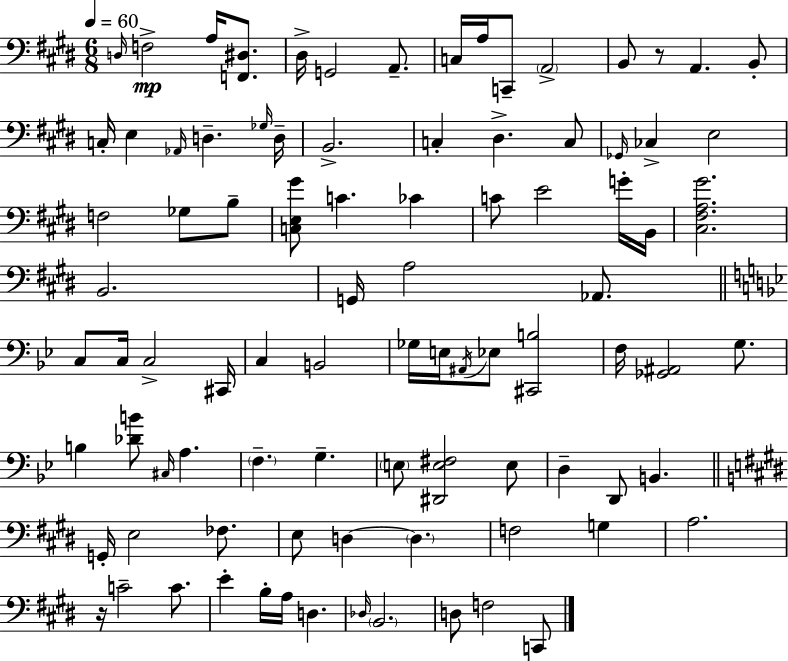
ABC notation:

X:1
T:
M:6/8
L:1/8
Q:1/4=60
K:E clef=bass
{=D,/2} !mp!!accent!=F,4 A,/2 [=F,,^D,]3/2 | !accent!D,/2 =G,,4 !tenuto!A,,3/2 | =C,/2 A,/2 !tenuto!=C,, !accent!A,,4 | B,, z A,,3 .B,, |
.=C,/2 E,2 {_A,,/2} !tenuto!=D,3 {_G,/2} !tenuto!=D,/2 | !accent!B,,6 | .=C,2 !accent!D,3 =C, | {_G,,/2} !accent!_C,2 E,4 |
=F,4 _G, !tenuto!B, | [=C,E,G] =C3 _C2 | =C E4 .=G/2 B,,/2 | [C,F,A,G]6 |
B,,6 | =G,,/2 A,4 _A,,3/2 ||
K:Bb clef=bass
C, C,/2 !accent!C,4 ^C,,/2 | C,2 =B,,4 | _G,/2 =E,/2 {/^A,,/2} _E, [^C,,=B,]4 | F,/2 [_G,,^A,,]4 =G,3/2 |
=B,2 [_D=B] {^C,/2} A,3 | !tenuto!F,3 !tenuto!G,3 | =E, [^D,,=E,^F,]4 =E, | !tenuto!D,2 D,, =B,,3 ||
K:E clef=bass
.=G,,/2 E,4 _F,3/2 | E, =D,2- =D,3 | =F,4 =G,2 | A,6 |
z/2 !tenuto!=C4 =C3/2 | .E2 .B,/2 A,/2 =D,3 | {_D,/2} B,,6 | =D, =F,4 =C,, |]